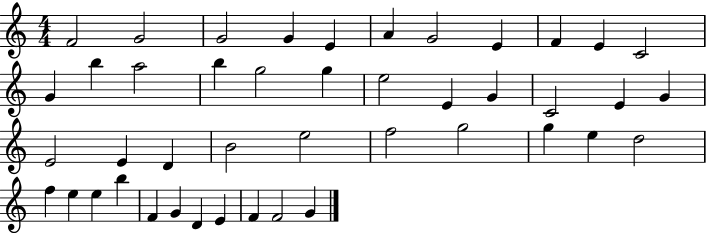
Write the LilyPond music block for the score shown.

{
  \clef treble
  \numericTimeSignature
  \time 4/4
  \key c \major
  f'2 g'2 | g'2 g'4 e'4 | a'4 g'2 e'4 | f'4 e'4 c'2 | \break g'4 b''4 a''2 | b''4 g''2 g''4 | e''2 e'4 g'4 | c'2 e'4 g'4 | \break e'2 e'4 d'4 | b'2 e''2 | f''2 g''2 | g''4 e''4 d''2 | \break f''4 e''4 e''4 b''4 | f'4 g'4 d'4 e'4 | f'4 f'2 g'4 | \bar "|."
}